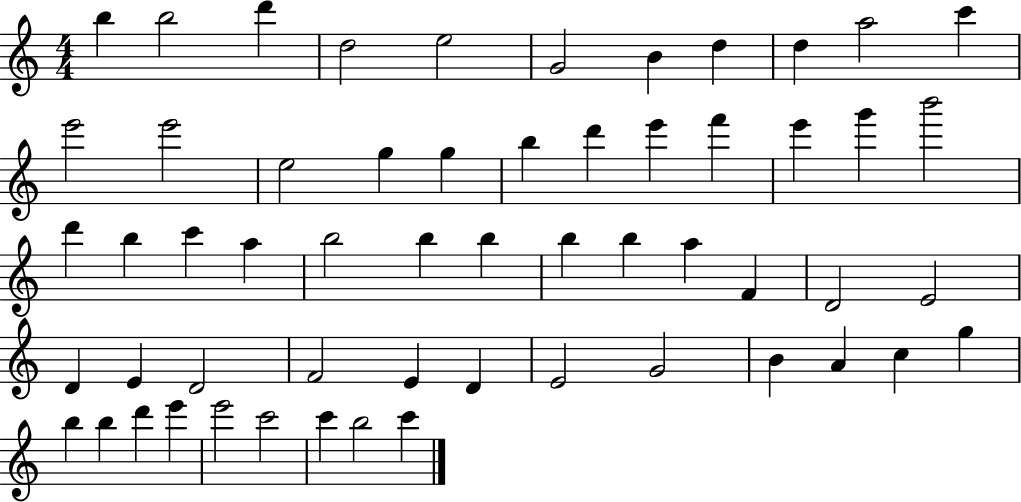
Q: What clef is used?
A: treble